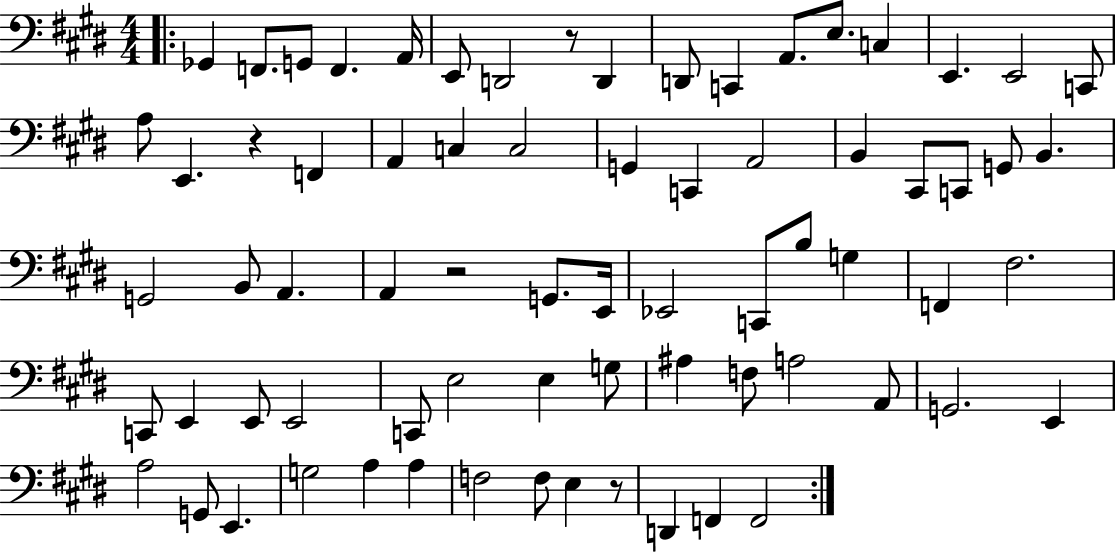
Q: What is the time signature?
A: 4/4